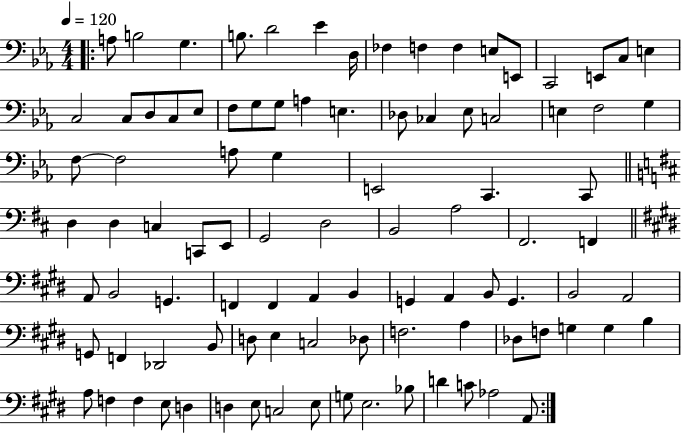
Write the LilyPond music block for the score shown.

{
  \clef bass
  \numericTimeSignature
  \time 4/4
  \key ees \major
  \tempo 4 = 120
  \repeat volta 2 { \bar ".|:" a8 b2 g4. | b8. d'2 ees'4 d16 | fes4 f4 f4 e8 e,8 | c,2 e,8 c8 e4 | \break c2 c8 d8 c8 ees8 | f8 g8 g8 a4 e4. | des8 ces4 ees8 c2 | e4 f2 g4 | \break f8~ f2 a8 g4 | e,2 c,4. c,8 | \bar "||" \break \key d \major d4 d4 c4 c,8 e,8 | g,2 d2 | b,2 a2 | fis,2. f,4 | \break \bar "||" \break \key e \major a,8 b,2 g,4. | f,4 f,4 a,4 b,4 | g,4 a,4 b,8 g,4. | b,2 a,2 | \break g,8 f,4 des,2 b,8 | d8 e4 c2 des8 | f2. a4 | des8 f8 g4 g4 b4 | \break a8 f4 f4 e8 d4 | d4 e8 c2 e8 | g8 e2. bes8 | d'4 c'8 aes2 a,8 | \break }
}